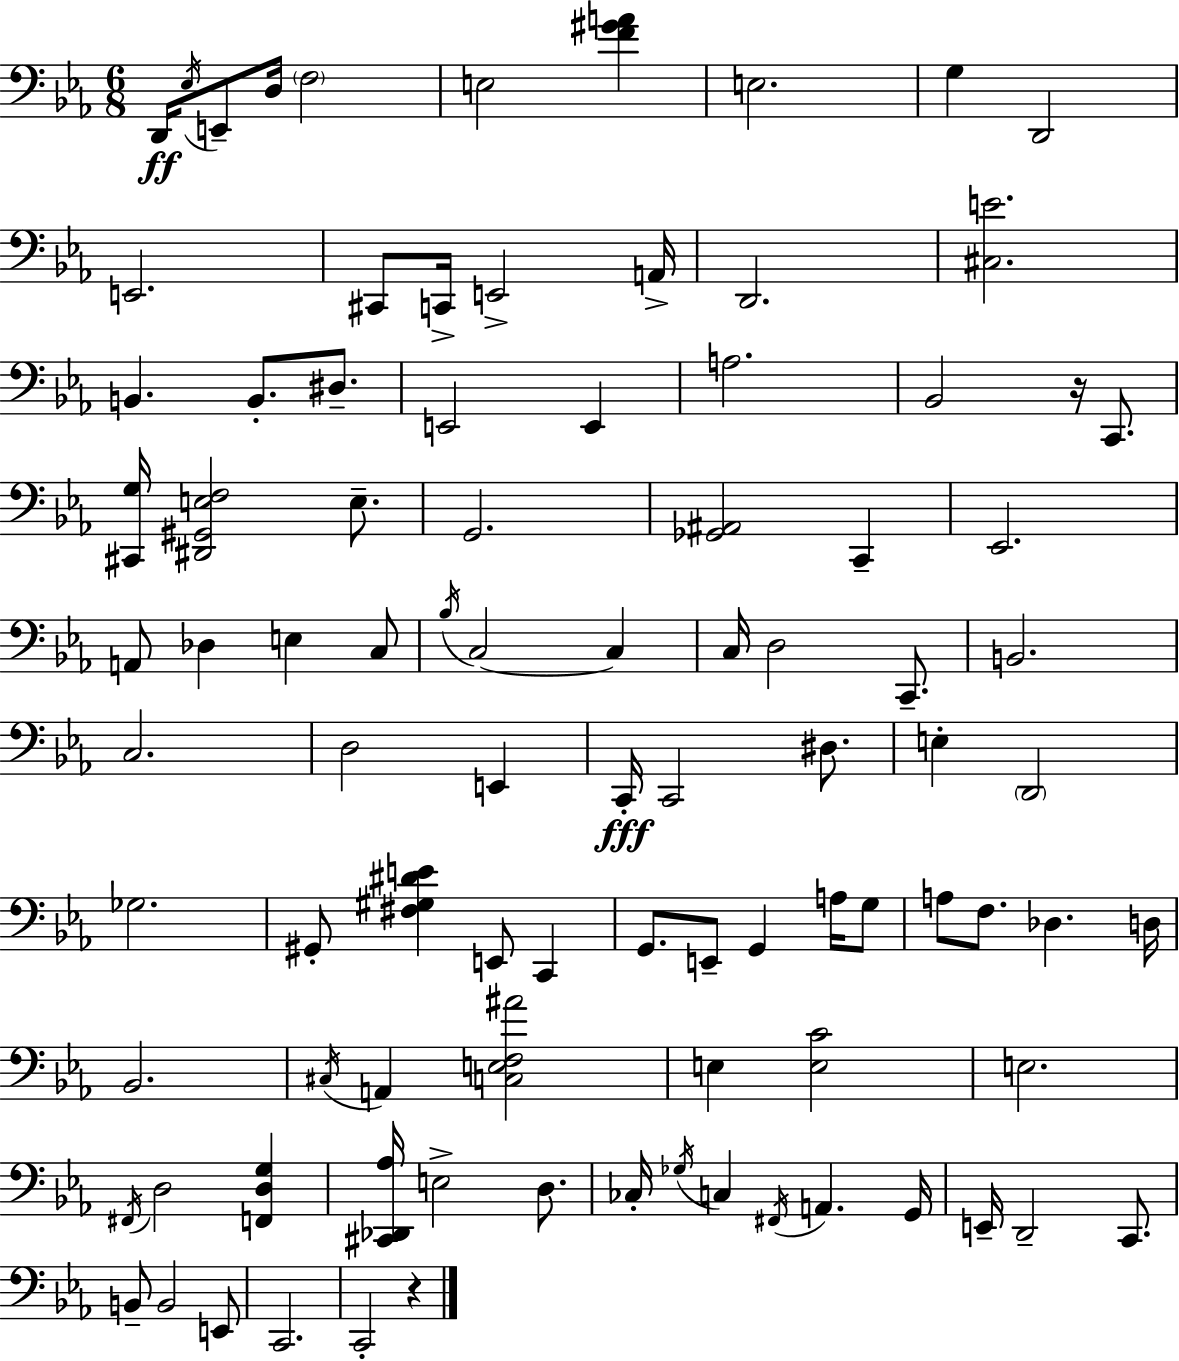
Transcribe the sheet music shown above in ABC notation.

X:1
T:
M:6/8
L:1/8
K:Cm clef=bass
!ff!D,,/2 {/E,/2} !tenuto!=E,, D,/2 F,4 | =E,4 [F^G=A]2 | =E,6 | G,2 D,,4 |
=E,,6 | ^C,, !accent!=C,,/2 !accent!=E,,4 !accent!=A,,/2 | D,,6 | [^C,=E]6 |
=B,,3 .=B,,3/2 !tenuto!^D,3/2 | =E,,4 =E,,2 | =A,6 | B,,4 z/2 C,,3/2 |
[^C,,G,]/2 [^D,,^G,,=E,F,]4 !tenuto!=E,3/2 | G,,6 | [_G,,^A,,]4 !tenuto!C,,2 | E,,6 |
=A,, _D,2 =E,2 C, | {/B,/2} C,4- C,2 | C,/2 D,4 !tenuto!C,,3/2 | =B,,6 |
C,6 | D,4 =E,,2 | !fff!.C,,/2 C,,4 ^D,3/2 | .=E,2 D,,4 |
_G,6 | .^G,, [^F,^G,^D=E]2 =E,, C,,2 | G,,3/2 !tenuto!=E,, G,,2 =A,/2 G, | =A, F,3/2 _D,3 =D,/2 |
B,,6 | {/^C,/2} =A,,2 [=C,=E,F,^A]4 | =E,2 [=E,C]4 | =E,6 |
{/^F,,/2} D,4 [=F,,D,G,]2 | [^C,,_D,,A,]/2 !accent!=E,4 =D,3/2 | ._C,/2 {/_G,/2} =C,2 {/^F,,/2} =A,,3 =G,,/2 | !tenuto!=E,,/2 !tenuto!D,,4 C,,3/2 |
!tenuto!=B,, =B,,4 =E,, | C,,6 | .C,,4 z2 |]